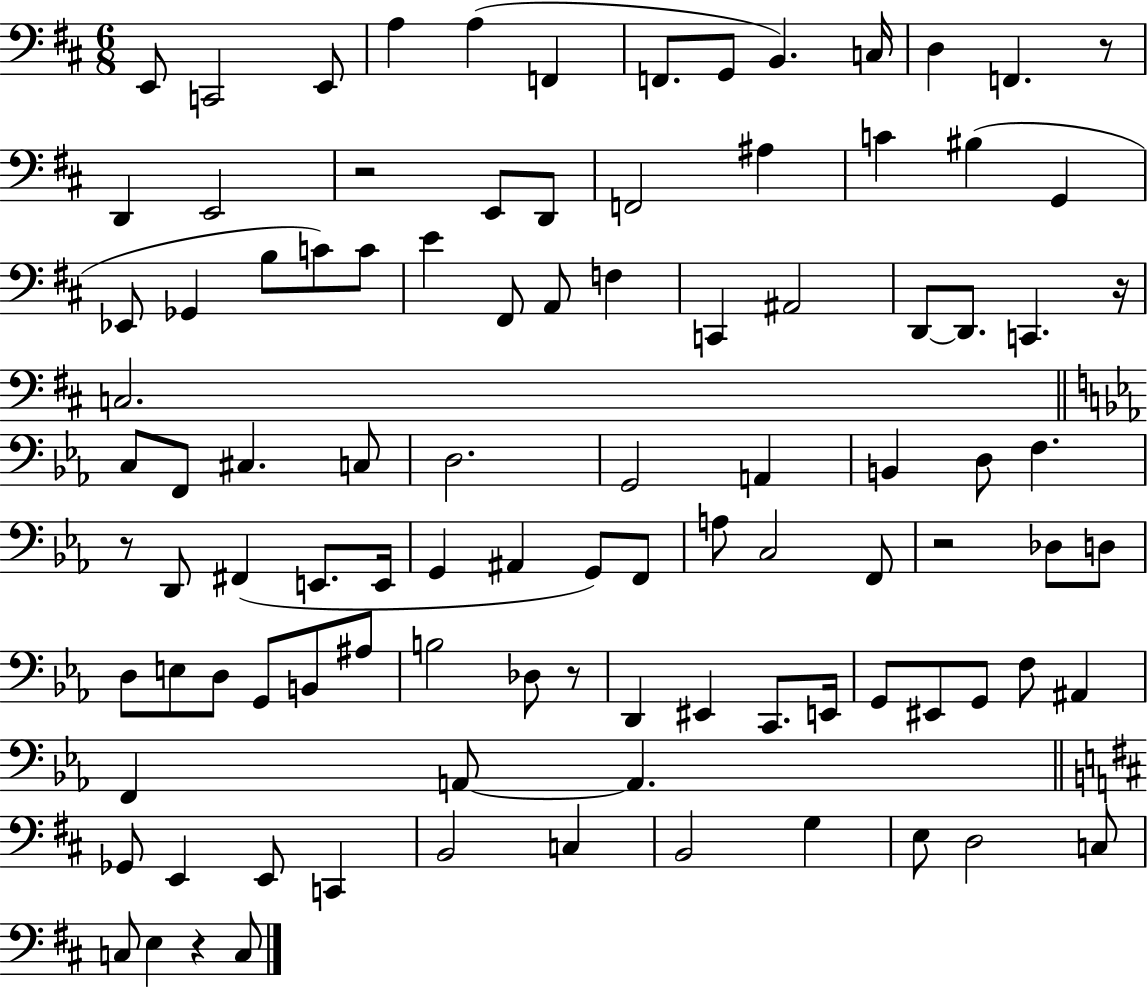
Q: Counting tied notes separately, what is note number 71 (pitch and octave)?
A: E2